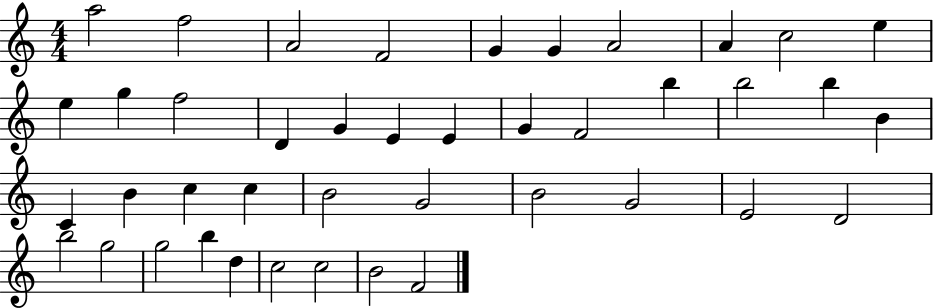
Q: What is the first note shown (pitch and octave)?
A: A5